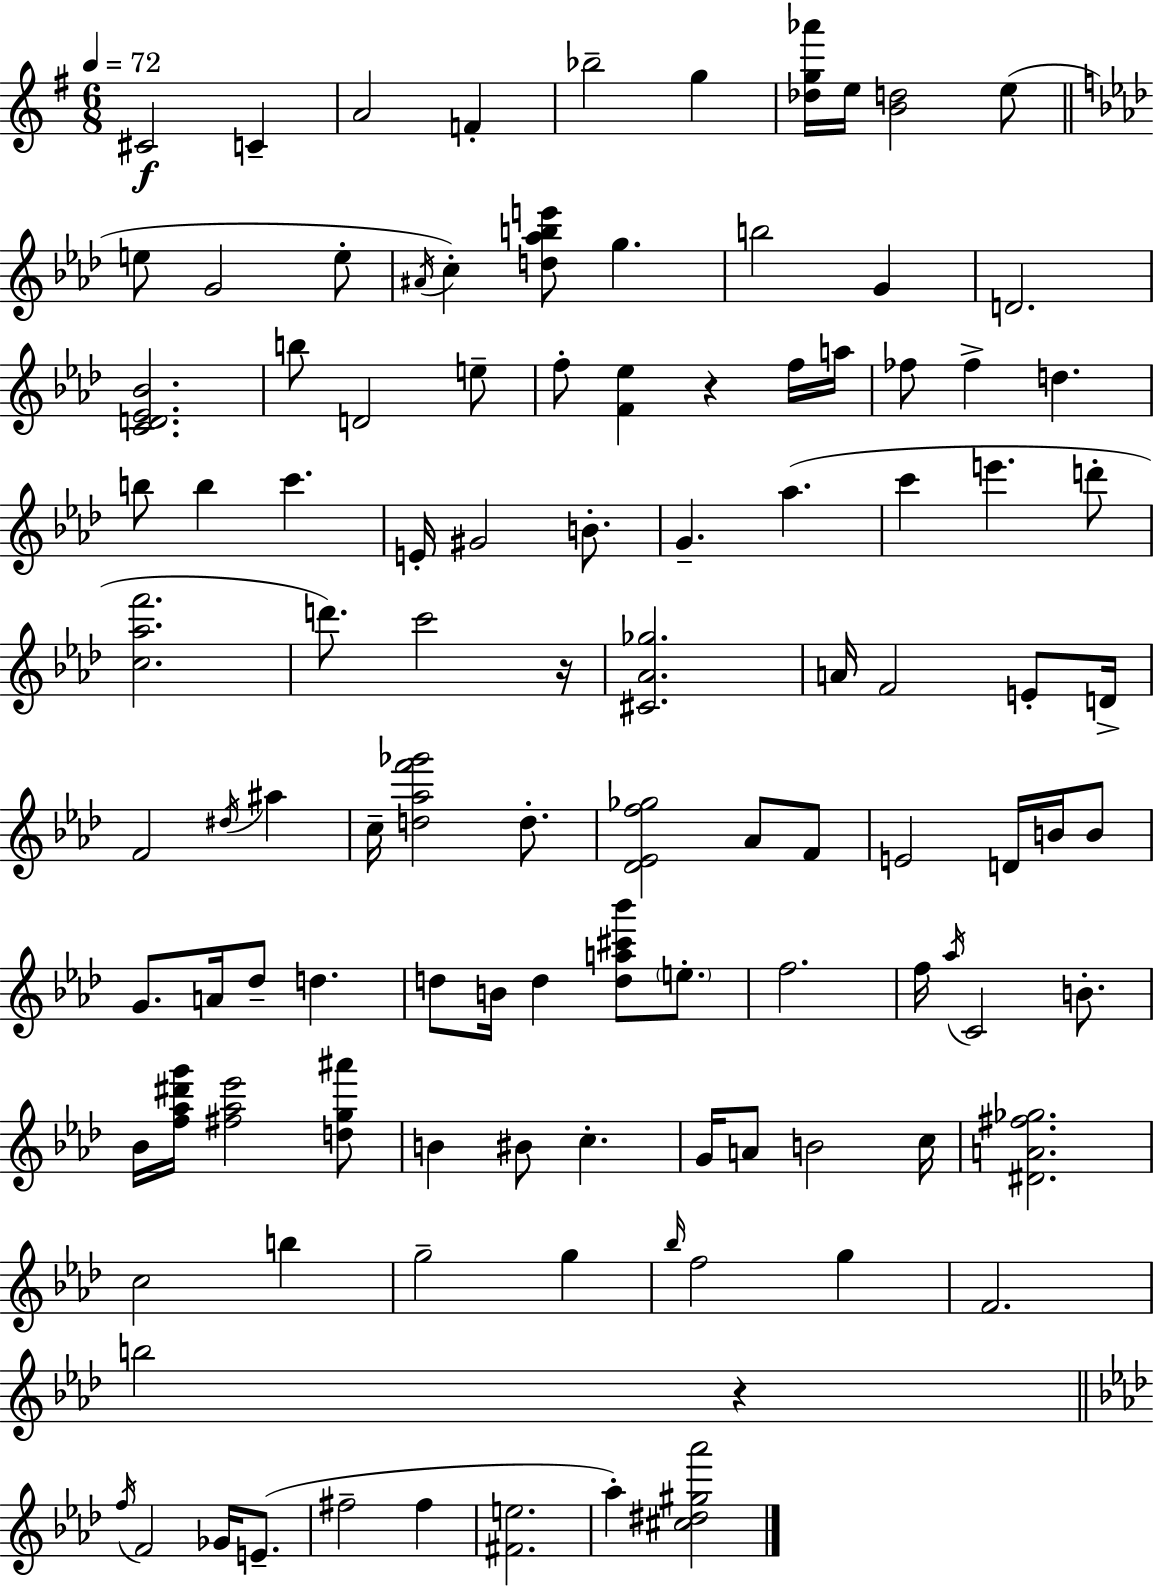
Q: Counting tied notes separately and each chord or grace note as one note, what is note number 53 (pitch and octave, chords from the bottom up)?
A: A#5